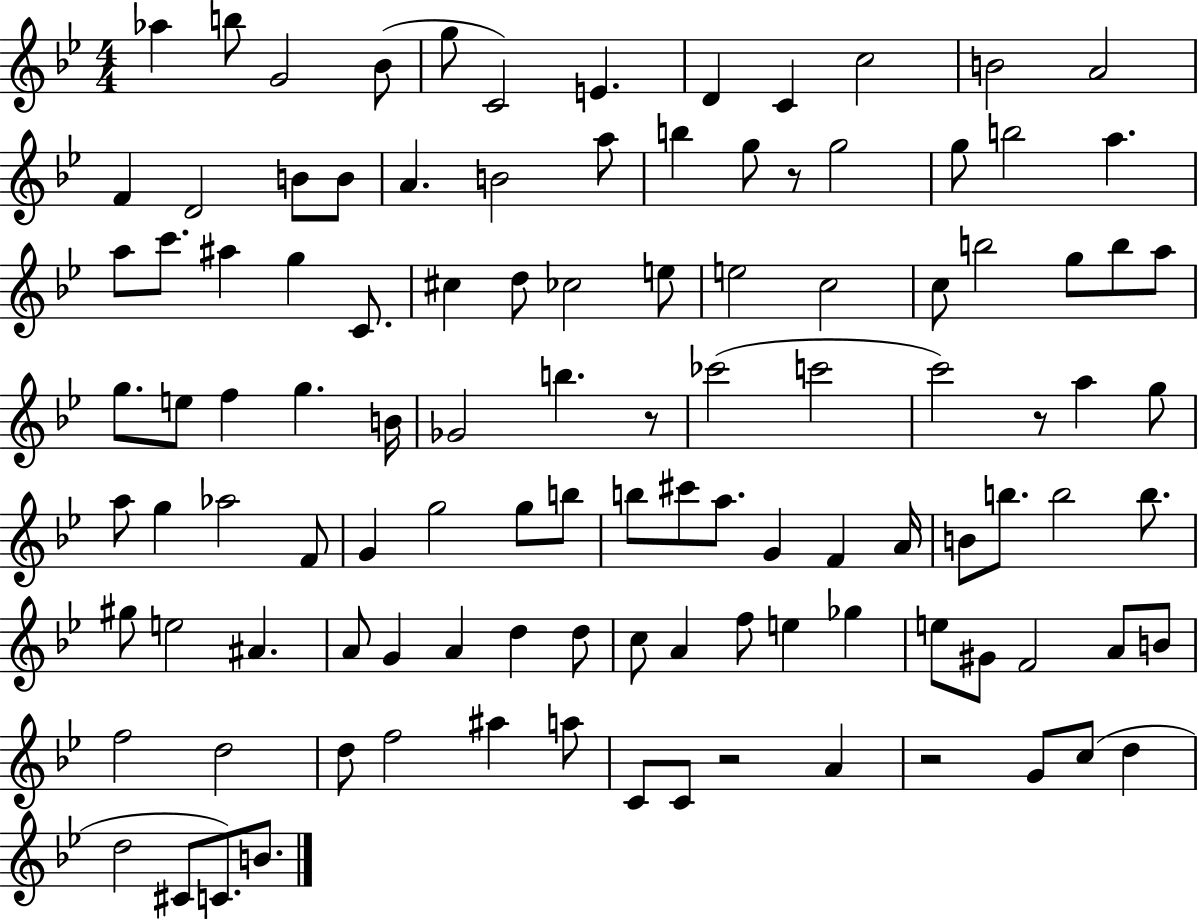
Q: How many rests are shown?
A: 5